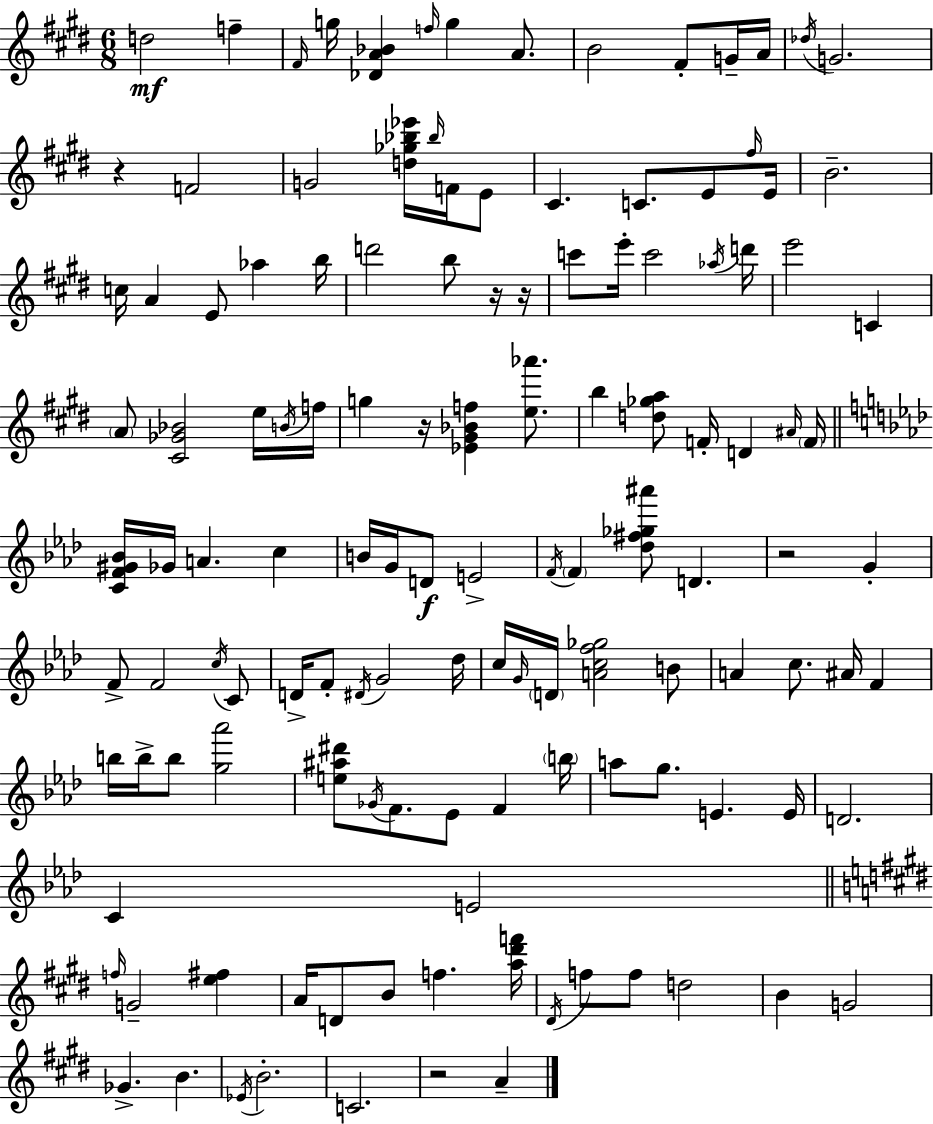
{
  \clef treble
  \numericTimeSignature
  \time 6/8
  \key e \major
  d''2\mf f''4-- | \grace { fis'16 } g''16 <des' a' bes'>4 \grace { f''16 } g''4 a'8. | b'2 fis'8-. g'16-- a'16 | \acciaccatura { des''16 } g'2. | \break r4 f'2 | g'2 <d'' ges'' bes'' ees'''>16 \grace { bes''16 } f'16 e'8 | cis'4. c'8. e'8 \grace { fis''16 } e'16 | b'2.-- | \break c''16 a'4 e'8 aes''4 b''16 | d'''2 b''8 r16 r16 | c'''8 e'''16-. c'''2 \acciaccatura { aes''16 } d'''16 | e'''2 c'4 | \break \parenthesize a'8 <cis' ges' bes'>2 e''16 \acciaccatura { b'16 } f''16 | g''4 r16 <ees' gis' bes' f''>4 <e'' aes'''>8. | b''4 <d'' ges'' a''>8 f'16-. d'4 \grace { ais'16 } \parenthesize f'16 | \bar "||" \break \key aes \major <c' f' gis' bes'>16 ges'16 a'4. c''4 | b'16 g'16 d'8\f e'2-> | \acciaccatura { f'16 } \parenthesize f'4 <des'' fis'' ges'' ais'''>8 d'4. | r2 g'4-. | \break f'8-> f'2 \acciaccatura { c''16 } c'8 | d'16-> f'8-. \acciaccatura { dis'16 } g'2 des''16 | c''16 \grace { g'16 } \parenthesize d'16 <a' c'' f'' ges''>2 b'8 | a'4 c''8. ais'16 f'4 | \break b''16 b''16-> b''8 <g'' aes'''>2 | <e'' ais'' dis'''>8 \acciaccatura { ges'16 } f'8. ees'8 f'4 \parenthesize b''16 | a''8 g''8. e'4. e'16 | d'2. | \break c'4 e'2 | \bar "||" \break \key e \major \grace { f''16 } g'2-- <e'' fis''>4 | a'16 d'8 b'8 f''4. <a'' dis''' f'''>16 | \acciaccatura { dis'16 } f''8 f''8 d''2 | b'4 g'2 | \break ges'4.-> b'4. | \acciaccatura { ees'16 } b'2.-. | c'2. | r2 a'4-- | \break \bar "|."
}